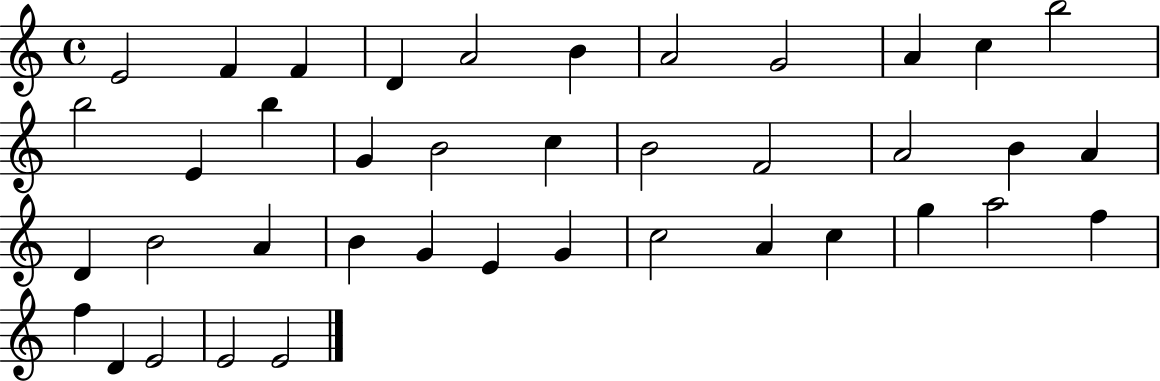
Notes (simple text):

E4/h F4/q F4/q D4/q A4/h B4/q A4/h G4/h A4/q C5/q B5/h B5/h E4/q B5/q G4/q B4/h C5/q B4/h F4/h A4/h B4/q A4/q D4/q B4/h A4/q B4/q G4/q E4/q G4/q C5/h A4/q C5/q G5/q A5/h F5/q F5/q D4/q E4/h E4/h E4/h